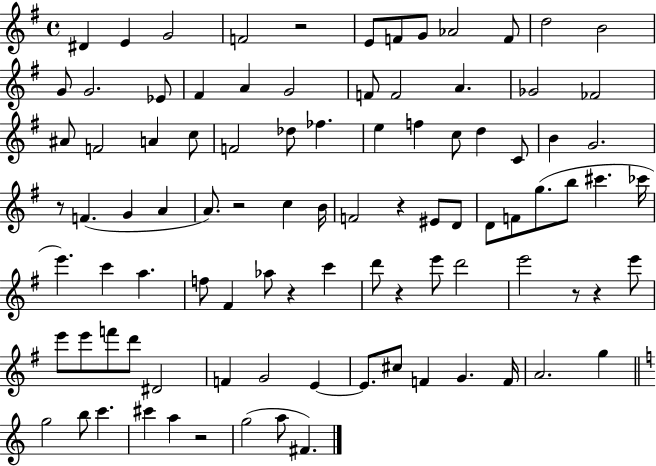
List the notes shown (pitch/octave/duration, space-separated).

D#4/q E4/q G4/h F4/h R/h E4/e F4/e G4/e Ab4/h F4/e D5/h B4/h G4/e G4/h. Eb4/e F#4/q A4/q G4/h F4/e F4/h A4/q. Gb4/h Fb4/h A#4/e F4/h A4/q C5/e F4/h Db5/e Fb5/q. E5/q F5/q C5/e D5/q C4/e B4/q G4/h. R/e F4/q. G4/q A4/q A4/e. R/h C5/q B4/s F4/h R/q E#4/e D4/e D4/e F4/e G5/e. B5/e C#6/q. Cb6/s E6/q. C6/q A5/q. F5/e F#4/q Ab5/e R/q C6/q D6/e R/q E6/e D6/h E6/h R/e R/q E6/e E6/e E6/e F6/e D6/e D#4/h F4/q G4/h E4/q E4/e. C#5/e F4/q G4/q. F4/s A4/h. G5/q G5/h B5/e C6/q. C#6/q A5/q R/h G5/h A5/e F#4/q.